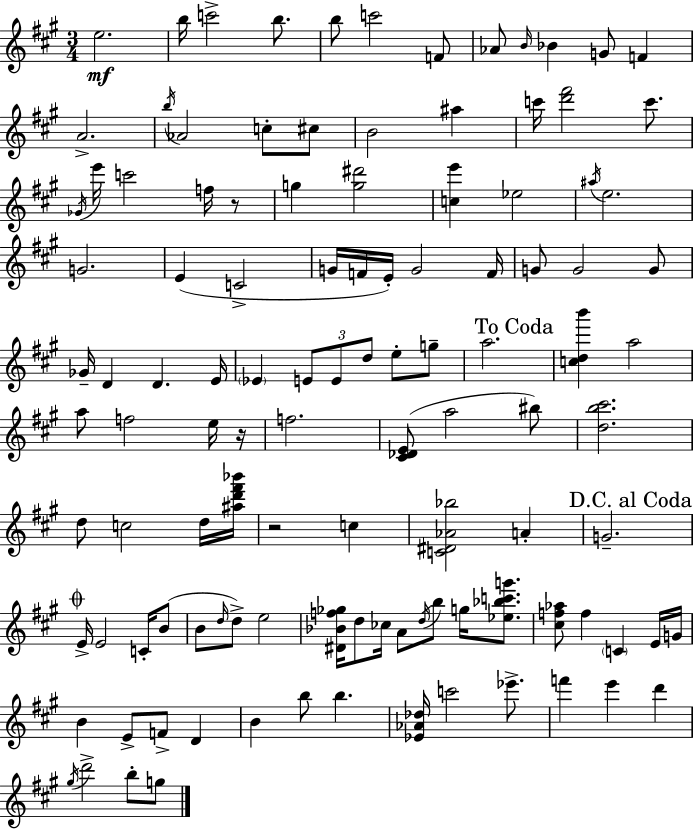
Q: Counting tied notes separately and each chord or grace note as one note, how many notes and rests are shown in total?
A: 113